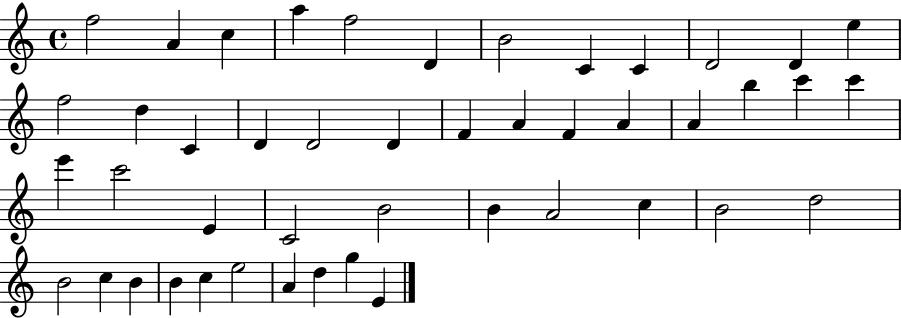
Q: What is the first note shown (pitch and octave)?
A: F5